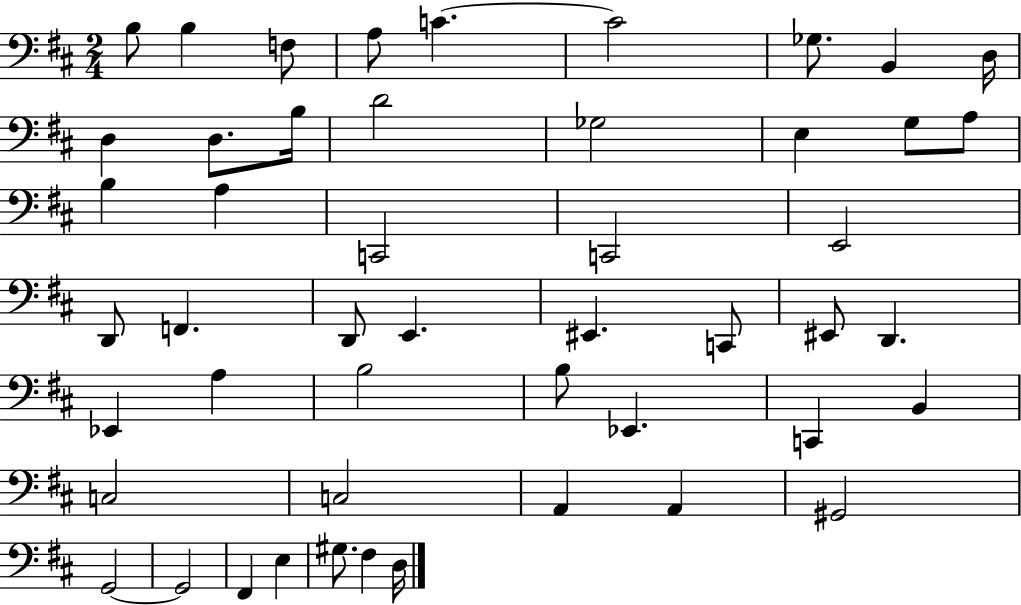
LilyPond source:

{
  \clef bass
  \numericTimeSignature
  \time 2/4
  \key d \major
  b8 b4 f8 | a8 c'4.~ | c'2 | ges8. b,4 d16 | \break d4 d8. b16 | d'2 | ges2 | e4 g8 a8 | \break b4 a4 | c,2 | c,2 | e,2 | \break d,8 f,4. | d,8 e,4. | eis,4. c,8 | eis,8 d,4. | \break ees,4 a4 | b2 | b8 ees,4. | c,4 b,4 | \break c2 | c2 | a,4 a,4 | gis,2 | \break g,2~ | g,2 | fis,4 e4 | gis8. fis4 d16 | \break \bar "|."
}